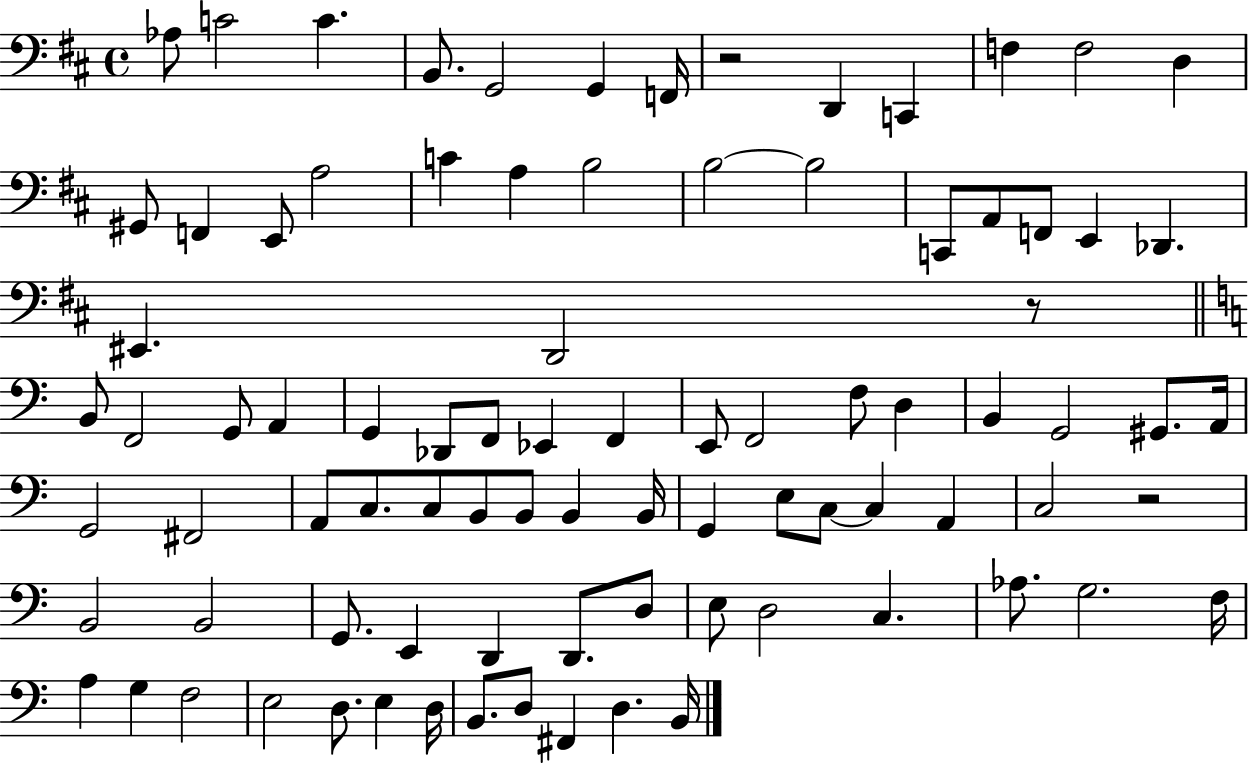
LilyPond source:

{
  \clef bass
  \time 4/4
  \defaultTimeSignature
  \key d \major
  aes8 c'2 c'4. | b,8. g,2 g,4 f,16 | r2 d,4 c,4 | f4 f2 d4 | \break gis,8 f,4 e,8 a2 | c'4 a4 b2 | b2~ b2 | c,8 a,8 f,8 e,4 des,4. | \break eis,4. d,2 r8 | \bar "||" \break \key a \minor b,8 f,2 g,8 a,4 | g,4 des,8 f,8 ees,4 f,4 | e,8 f,2 f8 d4 | b,4 g,2 gis,8. a,16 | \break g,2 fis,2 | a,8 c8. c8 b,8 b,8 b,4 b,16 | g,4 e8 c8~ c4 a,4 | c2 r2 | \break b,2 b,2 | g,8. e,4 d,4 d,8. d8 | e8 d2 c4. | aes8. g2. f16 | \break a4 g4 f2 | e2 d8. e4 d16 | b,8. d8 fis,4 d4. b,16 | \bar "|."
}